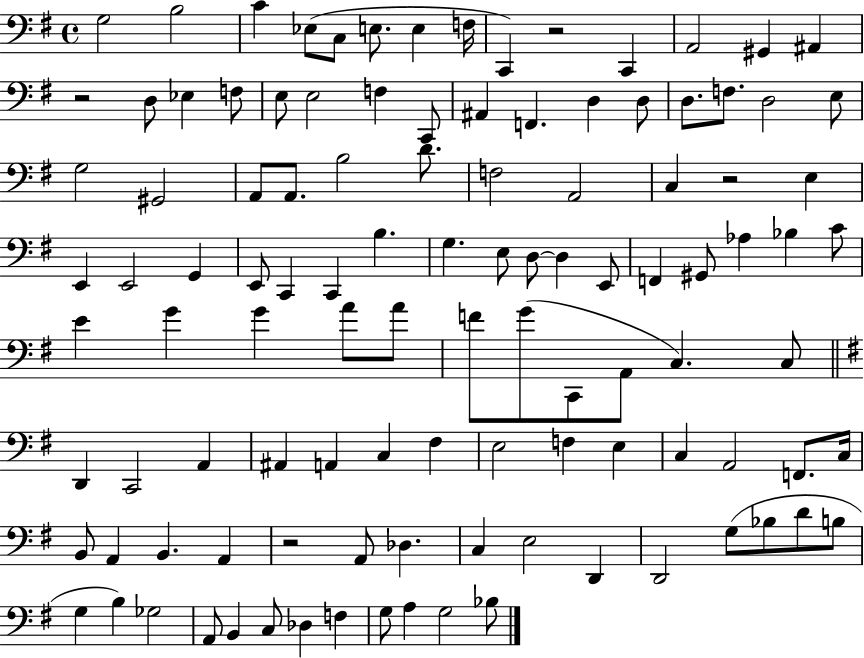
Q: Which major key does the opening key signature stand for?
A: G major